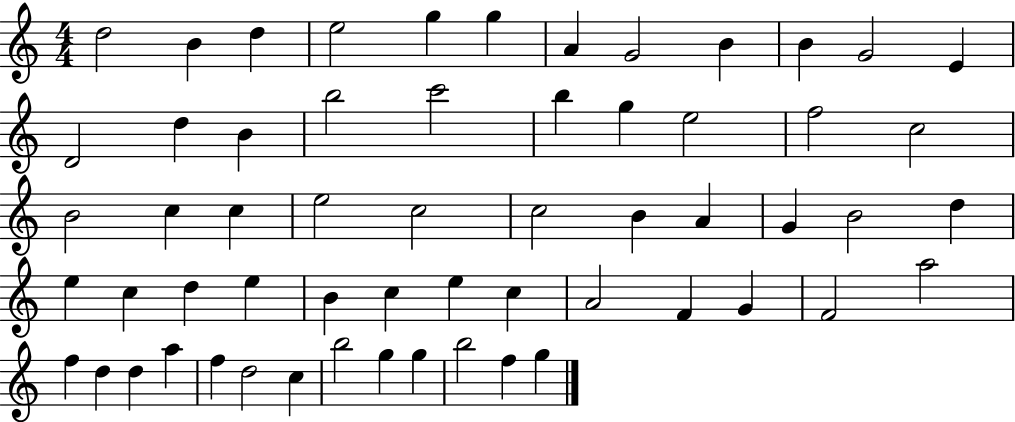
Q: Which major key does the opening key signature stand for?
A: C major